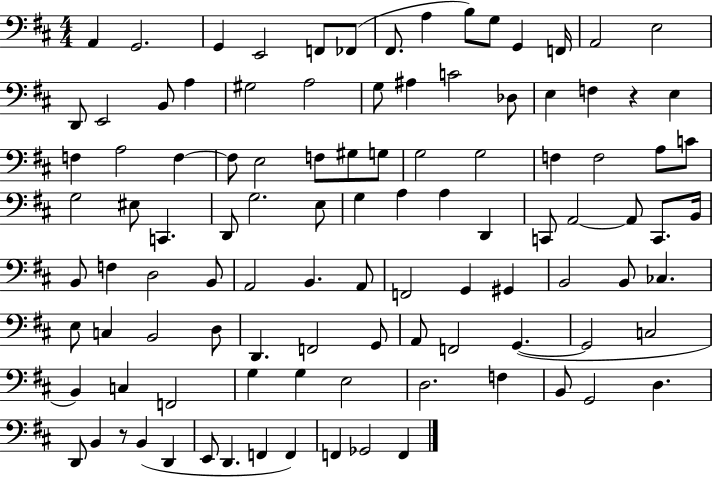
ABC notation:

X:1
T:
M:4/4
L:1/8
K:D clef=bass
A,,2 G,,6 | G,,2 E,,4 =F,, (_F,, | F,,3/2 A,2 B,) G, G,,2 =F,,/2 | A,,4 E,4 |
D,, E,,4 B,, A,2 | ^G,4 A,4 | G, ^A,2 =C4 _D, | E,2 =F,2 z2 E,2 |
=F,2 A,4 =F,2- | =F, E,4 =F, ^G, =G, | G,4 G,4 | =F,2 =F,4 A, =C |
G,4 ^E, =C,,3 | D,, G,6 E, | G,2 A,2 A,2 D,,2 | =C,, A,,4- A,, =C,,3/2 B,,/2 |
B,, =F,2 D,4 B,, | A,,4 B,,3 A,, | =F,,4 G,,2 ^G,,2 | B,,4 B,, _C,3 |
E, =C,2 B,,4 D, | D,,3 =F,,4 G,, | A,, =F,,4 (G,,3- | G,,4 =C,4 |
B,,2) =C,2 =F,,4 | G,2 G,2 E,4 | D,6 =F,2 | B,, G,,4 D,3 |
D,, B,,2 z (B,,2 D,,2 | E,, D,,3 =F,,2 =F,,2) | =F,,2 _G,,4 =F,,2 |]